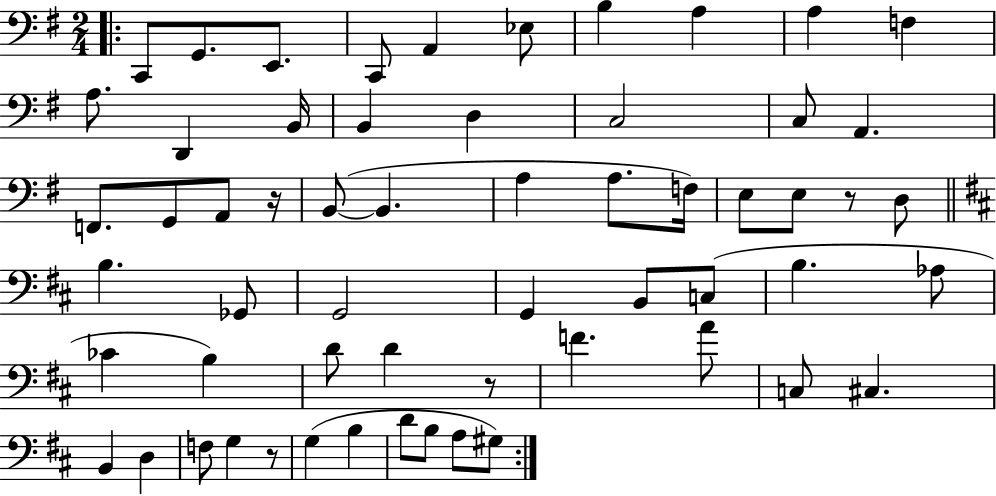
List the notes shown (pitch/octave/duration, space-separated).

C2/e G2/e. E2/e. C2/e A2/q Eb3/e B3/q A3/q A3/q F3/q A3/e. D2/q B2/s B2/q D3/q C3/h C3/e A2/q. F2/e. G2/e A2/e R/s B2/e B2/q. A3/q A3/e. F3/s E3/e E3/e R/e D3/e B3/q. Gb2/e G2/h G2/q B2/e C3/e B3/q. Ab3/e Cb4/q B3/q D4/e D4/q R/e F4/q. A4/e C3/e C#3/q. B2/q D3/q F3/e G3/q R/e G3/q B3/q D4/e B3/e A3/e G#3/e